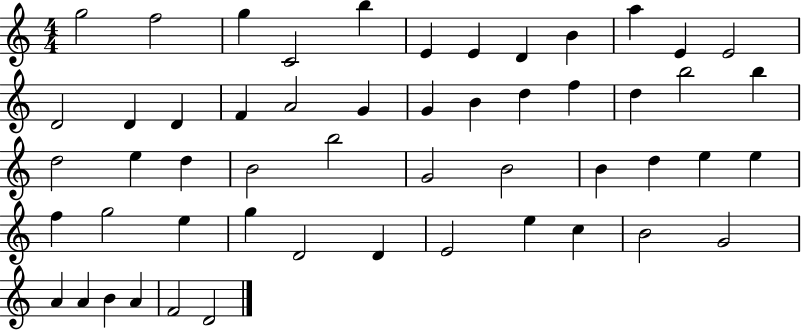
X:1
T:
M:4/4
L:1/8
K:C
g4 f4 | g2 C4 b2 | E2 E2 D2 B2 | a2 E2 E4 |
D4 D2 D2 | F2 A4 G2 | G2 B2 d2 f2 | d2 b4 b2 |
d4 e2 d2 | B4 b4 | G4 B4 | B2 d2 e2 e2 |
f2 g4 e2 | g2 D4 D2 | E4 e2 c2 | B4 G4 |
A2 A2 B2 A2 | F4 D4 |]